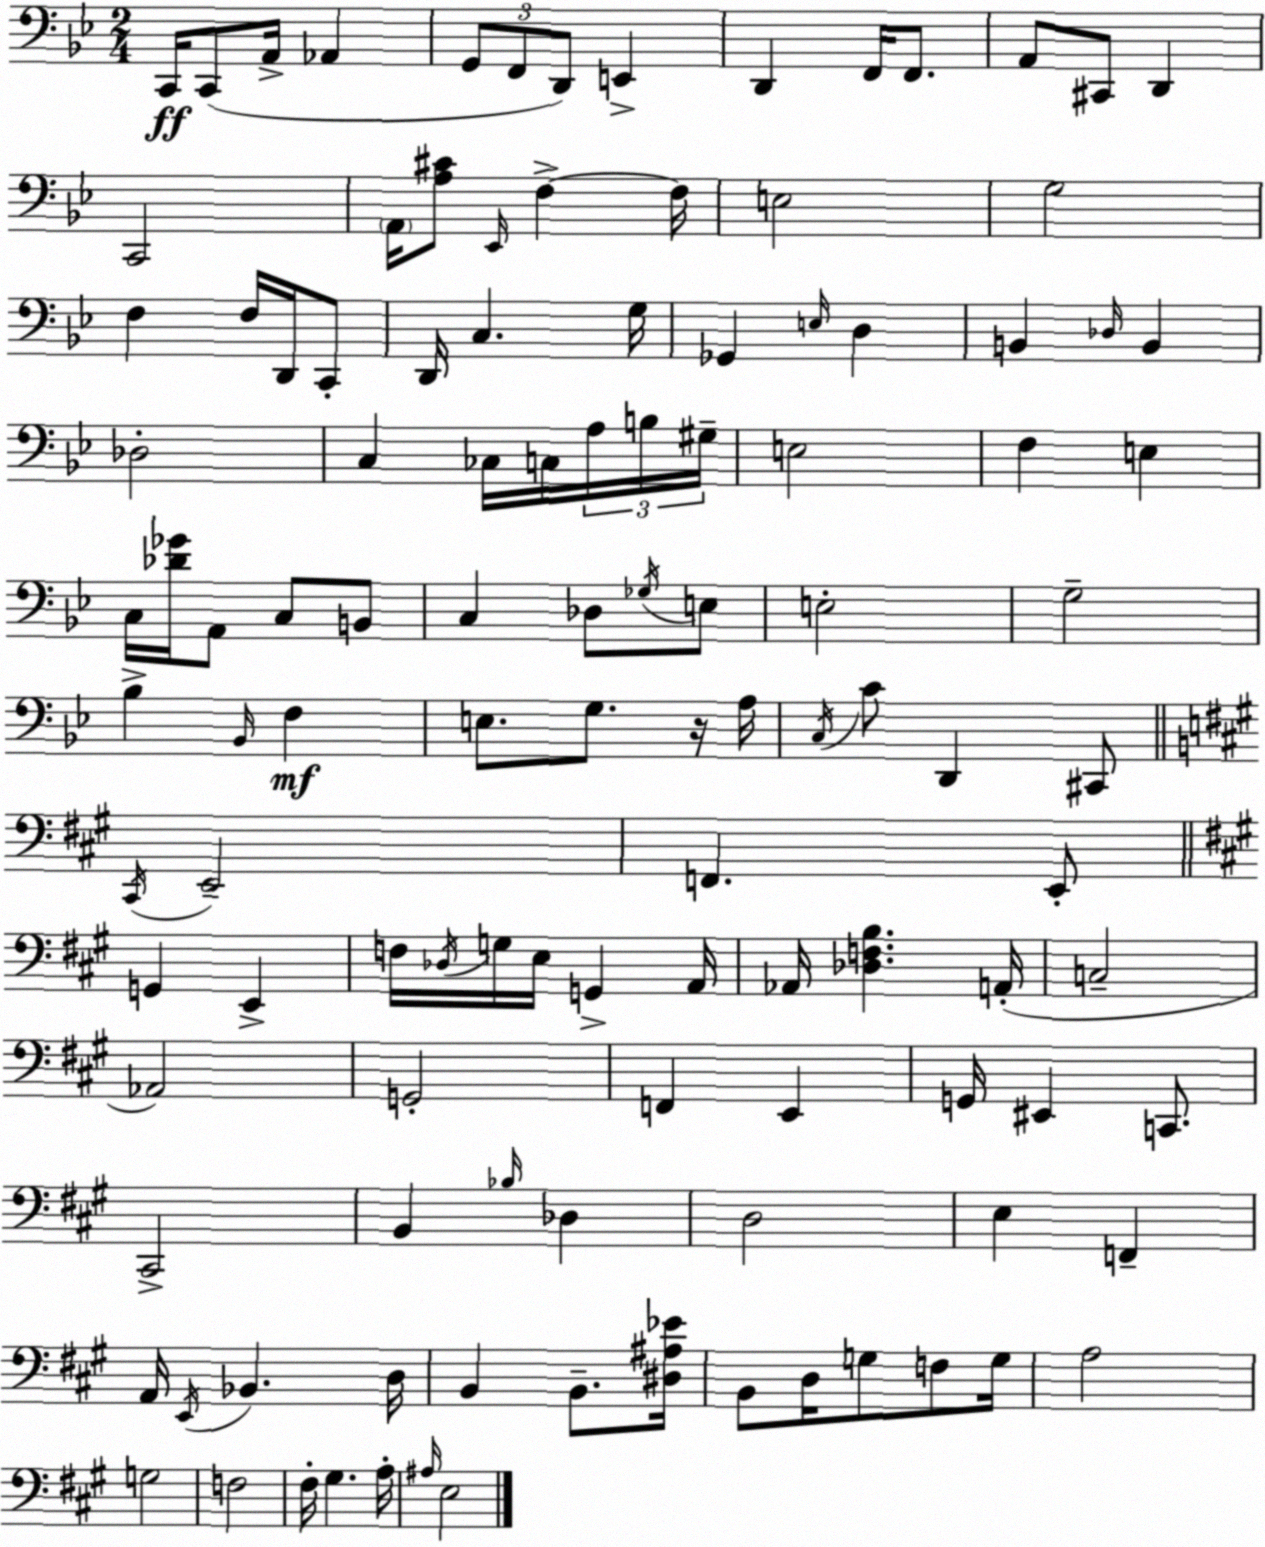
X:1
T:
M:2/4
L:1/8
K:Gm clef=bass
!ff!C,,/2 (C,, !accent!A,,/2 _A,,2 | (3G,, F,, D,,) !accent!=E,,2 | D,,2 F,,/2 F,,3/2 | A,, ^C,, D,,2 |
C,,4 | A,,/2 [A,^C] {E,,/2} !accent!F,2- F,/2 | =E,4 | G,4 |
F,2 F,/2 D,,/2 .C,, | D,,/2 C,3 G,/2 | _G,,2 {=E,/2} D,2 | =B,,2 {_D,/2} =B,,2 |
._D,4 | C,2 _C,/2 =C,/2 (3A,/2 =B,/2 !tenuto!^G,/2 | =E,4 | F,2 =E,2 |
C,/2 [_D_G]/2 A,, C, =B,, | C,2 _D, {/_G,/2} =E, | .=E,4 | !tenuto!G,4 |
!accent!B,2 {B,,/2} !mf!F,2 | =E,3/2 G,3/2 z/2 A,/2 | {/C,/2} C D,,2 ^C,, ||
K:A clef=bass
{/C,,/2} !tenuto!E,,4 | =F,,3 .E,, ||
K:A clef=bass
=G,,2 !accent!E,,2 | =F,/2 {/_D,/2} =G,/2 E,/2 !accent!=G,,2 A,,/2 | _A,,/2 [_D,=F,B,]3 (.=A,,/2 | !tenuto!=C,4 |
_A,,4) | .=G,,4 | =F,,2 E,,2 | =G,,/2 ^E,,2 =C,,3/2 |
!accent!C,,4 | B,,2 {_B,/2} _D,2 | D,4 | E,2 !tenuto!=F,,2 |
A,,/2 {/E,,/2} _B,,3 D,/2 | B,,2 !tenuto!B,,3/2 [^D,^A,_E]/2 | B,, D,/2 =G, =F, =G,/2 | A,4 |
=G,4 | =F,4 | .F,/2 G,3 .A,/2 | {^A,/2} E,4 |]